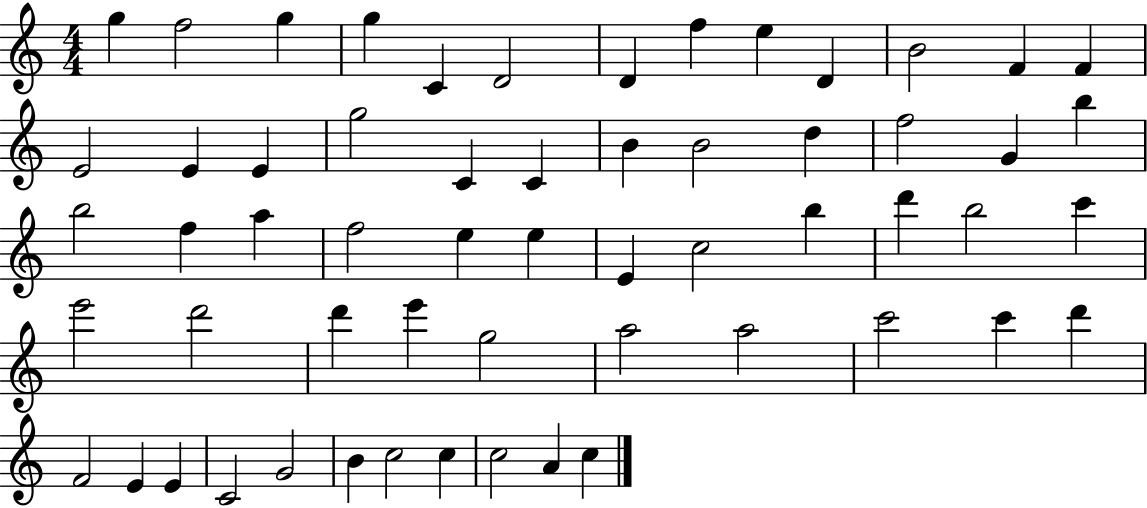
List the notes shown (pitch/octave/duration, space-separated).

G5/q F5/h G5/q G5/q C4/q D4/h D4/q F5/q E5/q D4/q B4/h F4/q F4/q E4/h E4/q E4/q G5/h C4/q C4/q B4/q B4/h D5/q F5/h G4/q B5/q B5/h F5/q A5/q F5/h E5/q E5/q E4/q C5/h B5/q D6/q B5/h C6/q E6/h D6/h D6/q E6/q G5/h A5/h A5/h C6/h C6/q D6/q F4/h E4/q E4/q C4/h G4/h B4/q C5/h C5/q C5/h A4/q C5/q